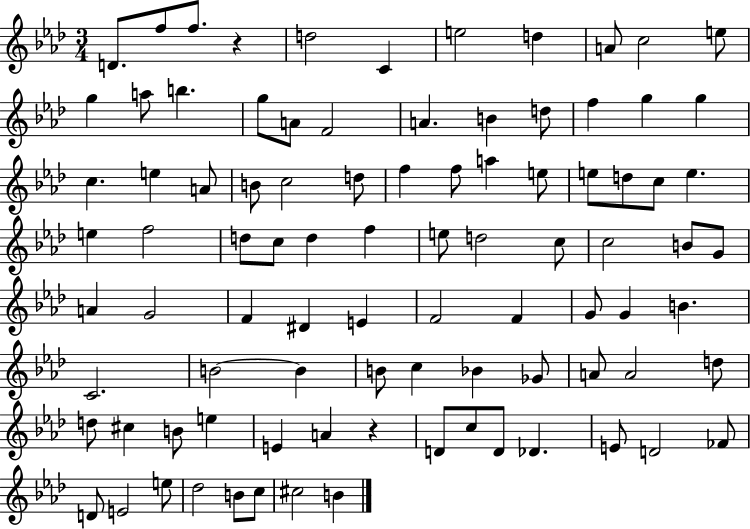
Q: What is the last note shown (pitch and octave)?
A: B4